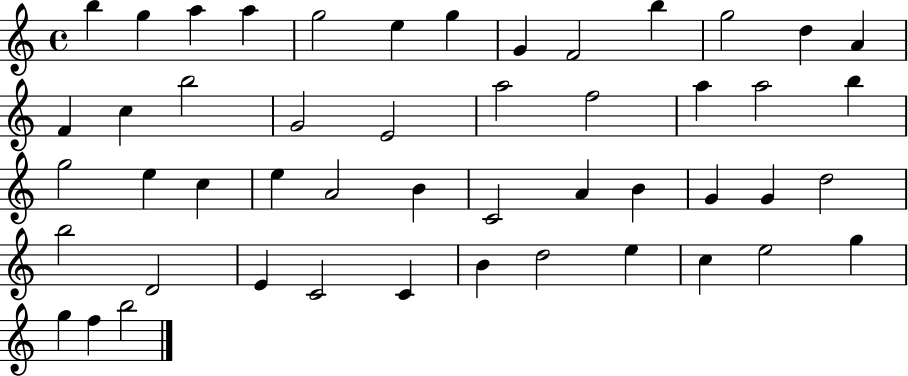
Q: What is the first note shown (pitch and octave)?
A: B5